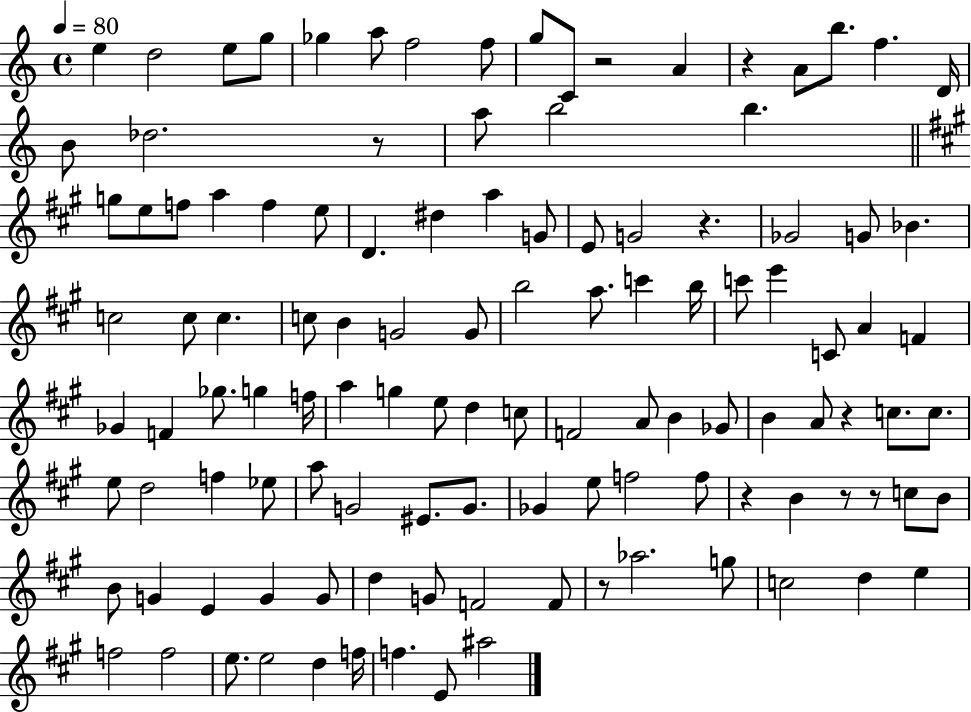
E5/q D5/h E5/e G5/e Gb5/q A5/e F5/h F5/e G5/e C4/e R/h A4/q R/q A4/e B5/e. F5/q. D4/s B4/e Db5/h. R/e A5/e B5/h B5/q. G5/e E5/e F5/e A5/q F5/q E5/e D4/q. D#5/q A5/q G4/e E4/e G4/h R/q. Gb4/h G4/e Bb4/q. C5/h C5/e C5/q. C5/e B4/q G4/h G4/e B5/h A5/e. C6/q B5/s C6/e E6/q C4/e A4/q F4/q Gb4/q F4/q Gb5/e. G5/q F5/s A5/q G5/q E5/e D5/q C5/e F4/h A4/e B4/q Gb4/e B4/q A4/e R/q C5/e. C5/e. E5/e D5/h F5/q Eb5/e A5/e G4/h E#4/e. G4/e. Gb4/q E5/e F5/h F5/e R/q B4/q R/e R/e C5/e B4/e B4/e G4/q E4/q G4/q G4/e D5/q G4/e F4/h F4/e R/e Ab5/h. G5/e C5/h D5/q E5/q F5/h F5/h E5/e. E5/h D5/q F5/s F5/q. E4/e A#5/h